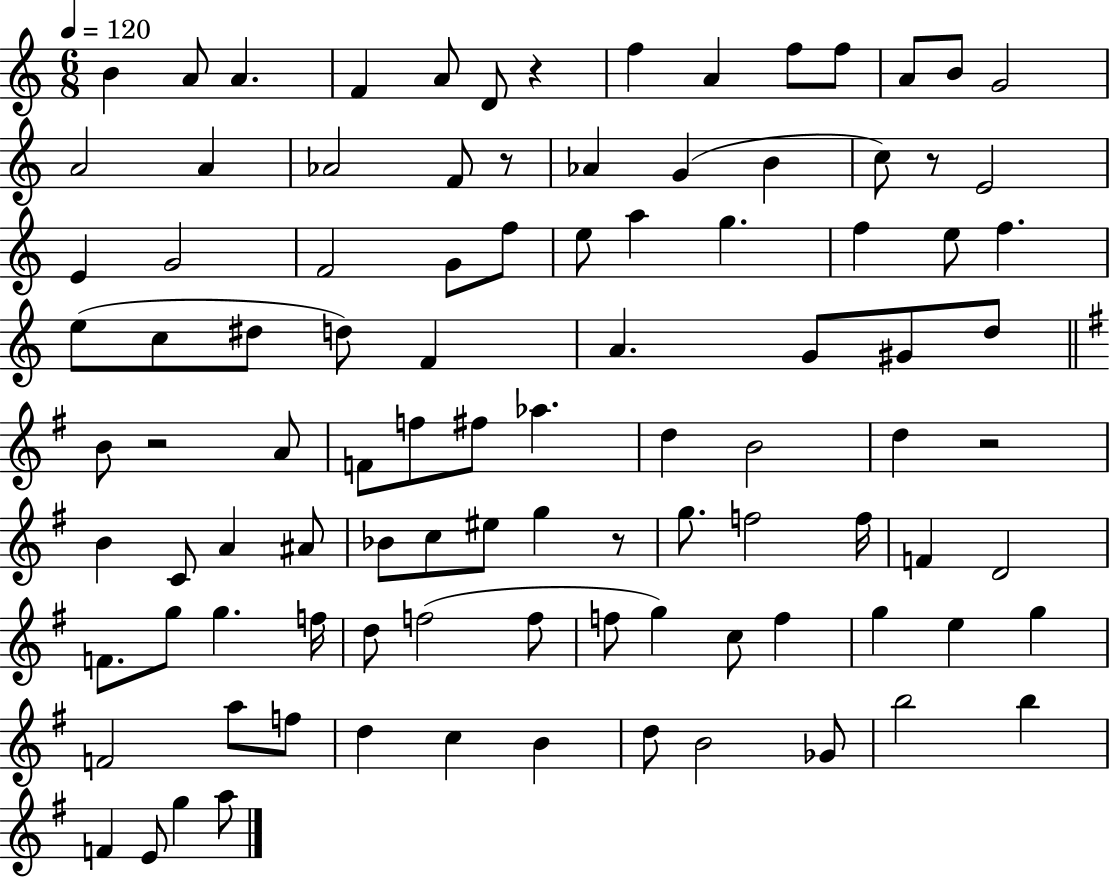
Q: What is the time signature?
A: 6/8